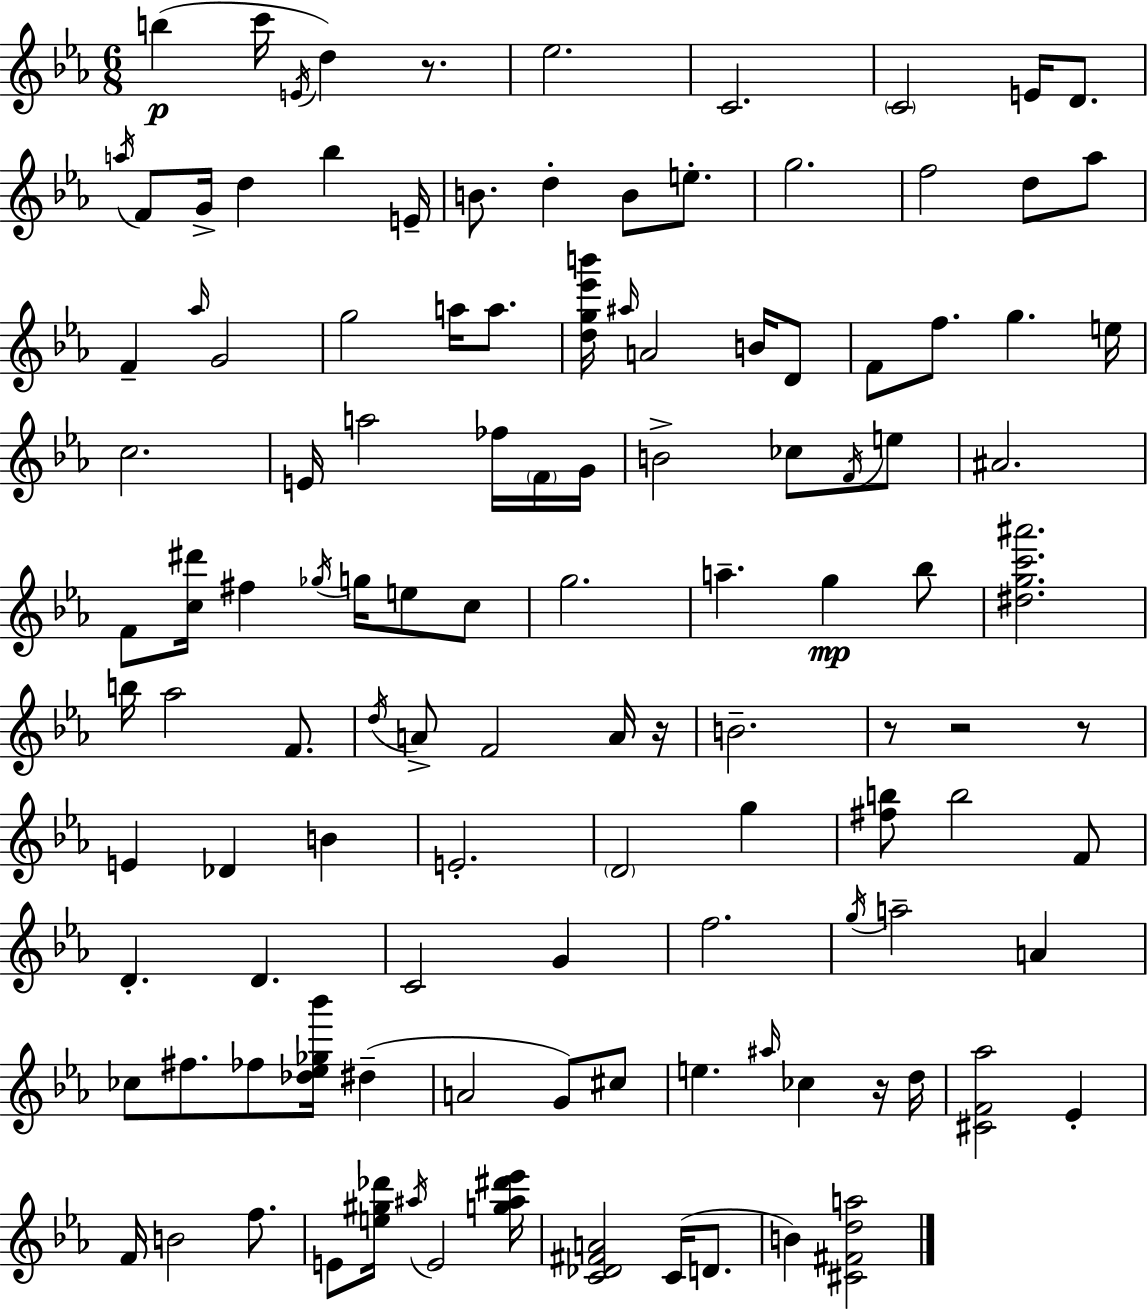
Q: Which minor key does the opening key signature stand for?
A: C minor